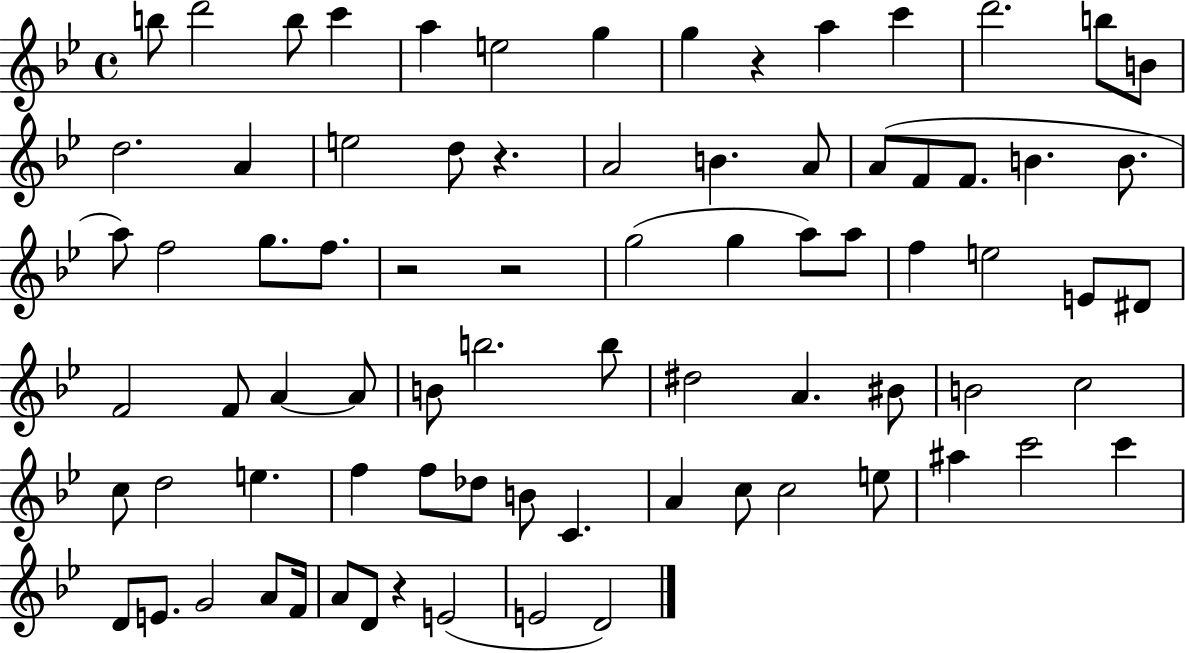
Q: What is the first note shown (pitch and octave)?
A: B5